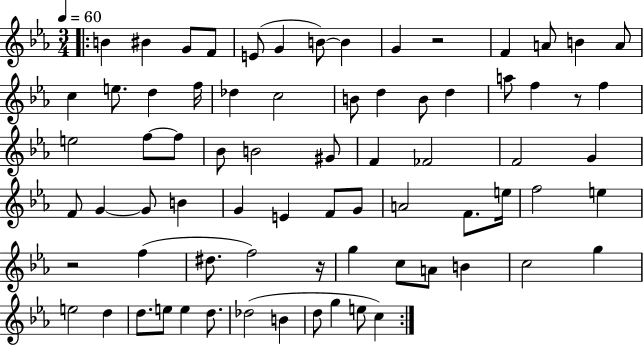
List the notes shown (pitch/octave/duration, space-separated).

B4/q B#4/q G4/e F4/e E4/e G4/q B4/e B4/q G4/q R/h F4/q A4/e B4/q A4/e C5/q E5/e. D5/q F5/s Db5/q C5/h B4/e D5/q B4/e D5/q A5/e F5/q R/e F5/q E5/h F5/e F5/e Bb4/e B4/h G#4/e F4/q Fb4/h F4/h G4/q F4/e G4/q G4/e B4/q G4/q E4/q F4/e G4/e A4/h F4/e. E5/s F5/h E5/q R/h F5/q D#5/e. F5/h R/s G5/q C5/e A4/e B4/q C5/h G5/q E5/h D5/q D5/e. E5/e E5/q D5/e. Db5/h B4/q D5/e G5/q E5/e C5/q